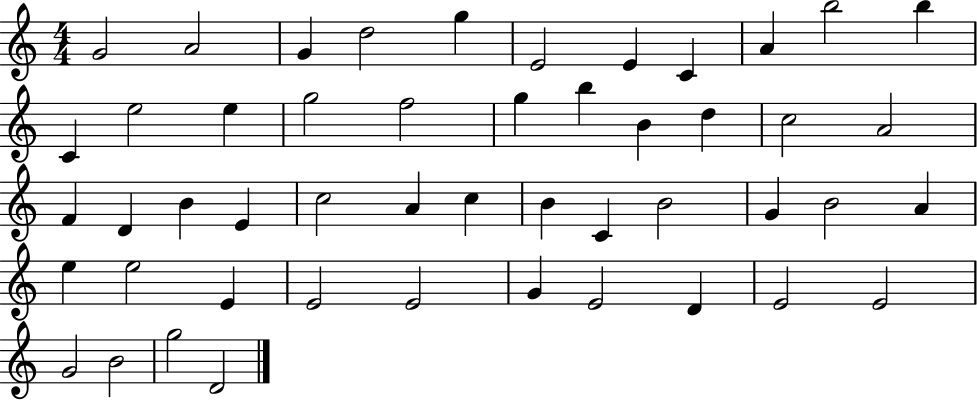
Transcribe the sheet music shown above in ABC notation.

X:1
T:
M:4/4
L:1/8
K:C
G4 A4 | G2 d4 g2 | E4 E2 C2 | A2 b4 b2 |
C2 e4 e2 | g4 f4 | g2 b2 B2 d2 | c4 A4 |
F2 D2 B2 E2 | c4 A2 c2 | B2 C2 B4 | G2 B4 A2 |
e2 e4 E2 | E4 E4 | G2 E4 D2 | E4 E4 |
G4 B4 | g4 D4 |]